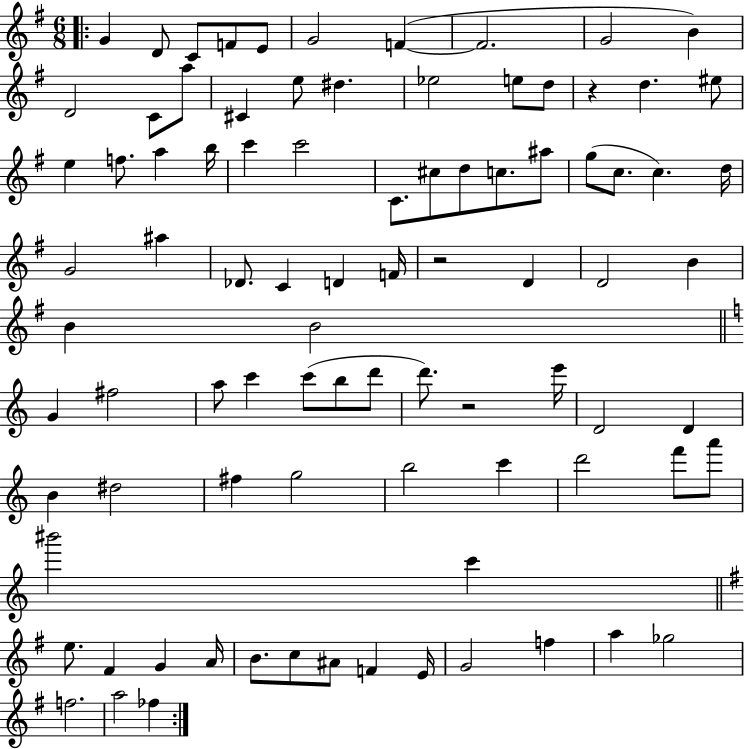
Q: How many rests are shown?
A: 3